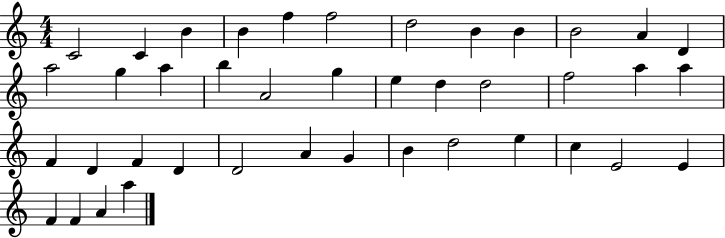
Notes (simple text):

C4/h C4/q B4/q B4/q F5/q F5/h D5/h B4/q B4/q B4/h A4/q D4/q A5/h G5/q A5/q B5/q A4/h G5/q E5/q D5/q D5/h F5/h A5/q A5/q F4/q D4/q F4/q D4/q D4/h A4/q G4/q B4/q D5/h E5/q C5/q E4/h E4/q F4/q F4/q A4/q A5/q